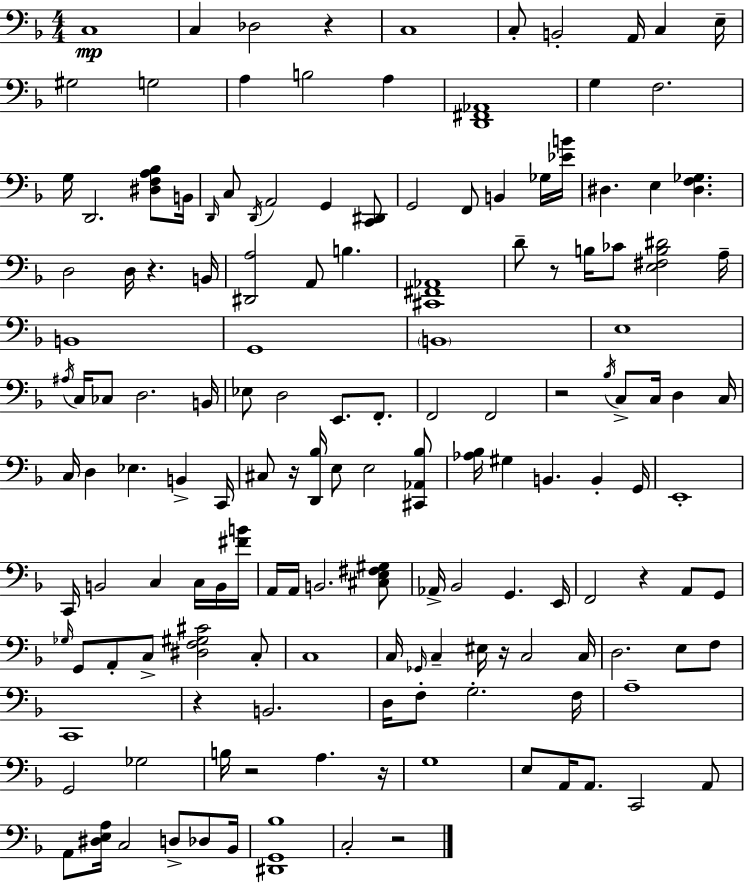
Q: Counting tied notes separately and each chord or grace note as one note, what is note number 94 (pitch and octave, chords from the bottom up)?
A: Ab2